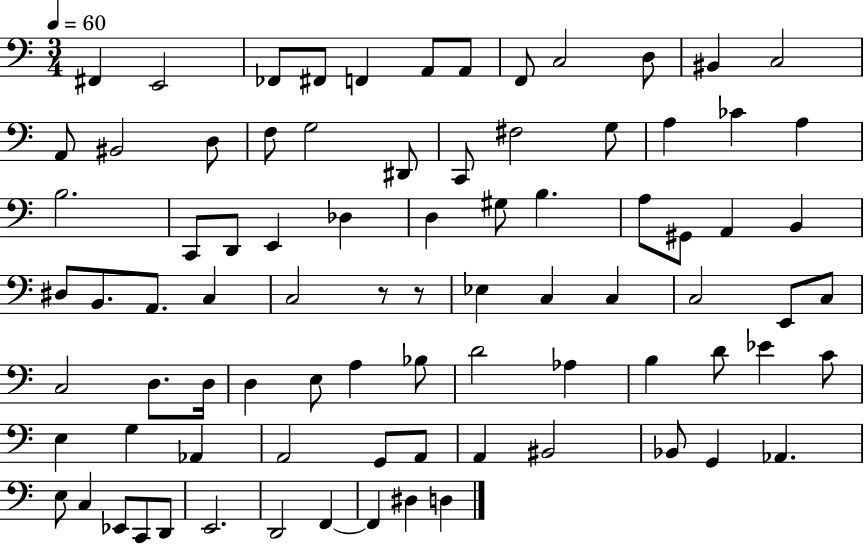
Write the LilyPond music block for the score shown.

{
  \clef bass
  \numericTimeSignature
  \time 3/4
  \key c \major
  \tempo 4 = 60
  fis,4 e,2 | fes,8 fis,8 f,4 a,8 a,8 | f,8 c2 d8 | bis,4 c2 | \break a,8 bis,2 d8 | f8 g2 dis,8 | c,8 fis2 g8 | a4 ces'4 a4 | \break b2. | c,8 d,8 e,4 des4 | d4 gis8 b4. | a8 gis,8 a,4 b,4 | \break dis8 b,8. a,8. c4 | c2 r8 r8 | ees4 c4 c4 | c2 e,8 c8 | \break c2 d8. d16 | d4 e8 a4 bes8 | d'2 aes4 | b4 d'8 ees'4 c'8 | \break e4 g4 aes,4 | a,2 g,8 a,8 | a,4 bis,2 | bes,8 g,4 aes,4. | \break e8 c4 ees,8 c,8 d,8 | e,2. | d,2 f,4~ | f,4 dis4 d4 | \break \bar "|."
}